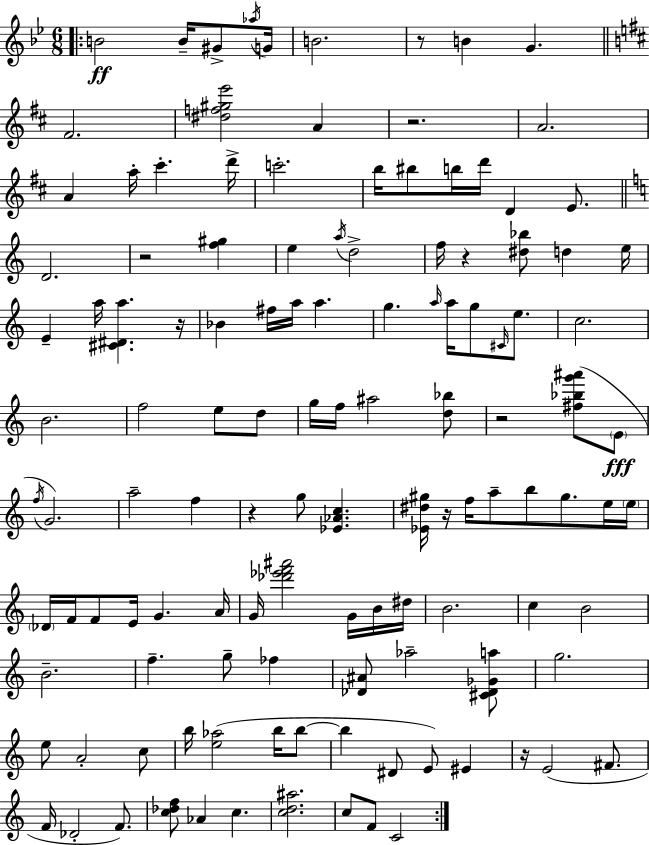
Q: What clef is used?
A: treble